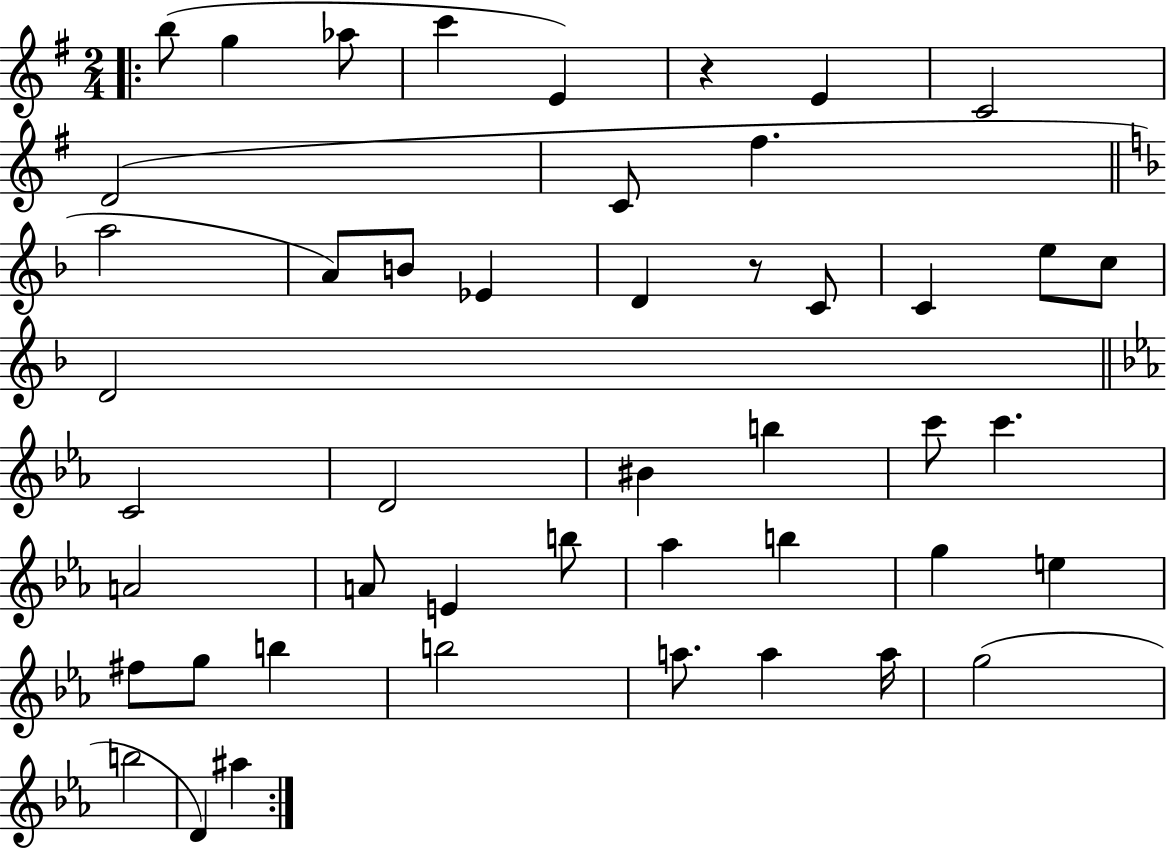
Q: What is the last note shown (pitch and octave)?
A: A#5